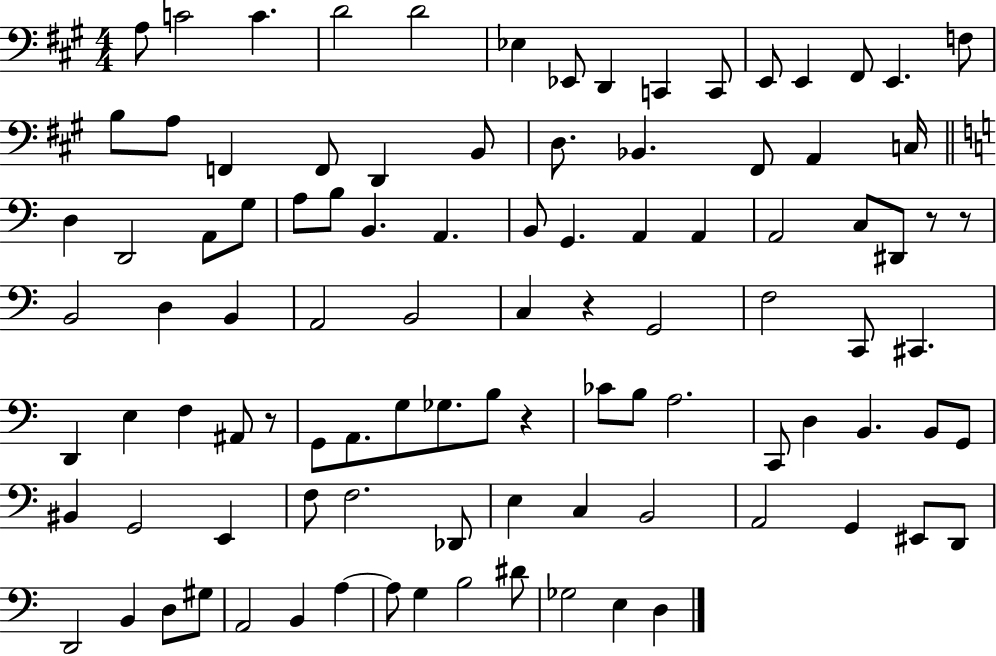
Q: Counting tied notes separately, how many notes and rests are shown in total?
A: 100